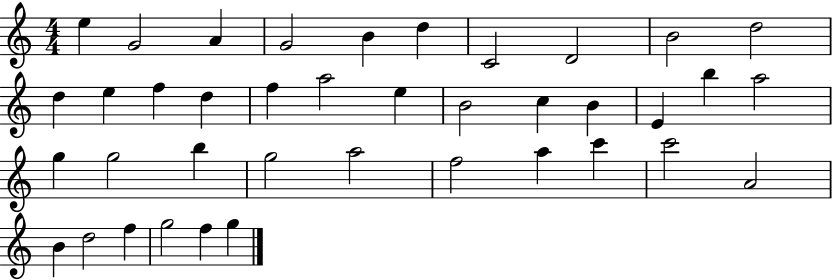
{
  \clef treble
  \numericTimeSignature
  \time 4/4
  \key c \major
  e''4 g'2 a'4 | g'2 b'4 d''4 | c'2 d'2 | b'2 d''2 | \break d''4 e''4 f''4 d''4 | f''4 a''2 e''4 | b'2 c''4 b'4 | e'4 b''4 a''2 | \break g''4 g''2 b''4 | g''2 a''2 | f''2 a''4 c'''4 | c'''2 a'2 | \break b'4 d''2 f''4 | g''2 f''4 g''4 | \bar "|."
}